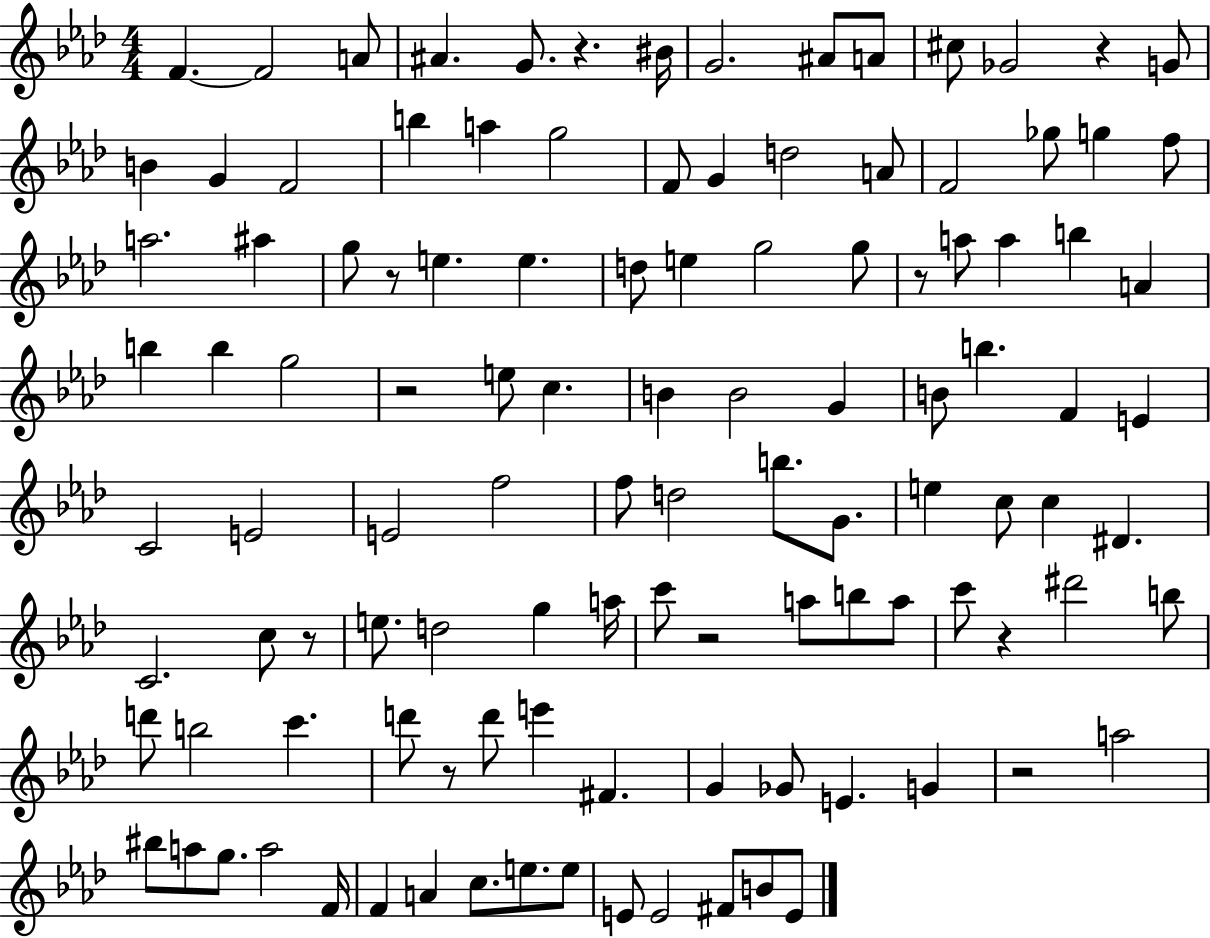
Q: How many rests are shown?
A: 10